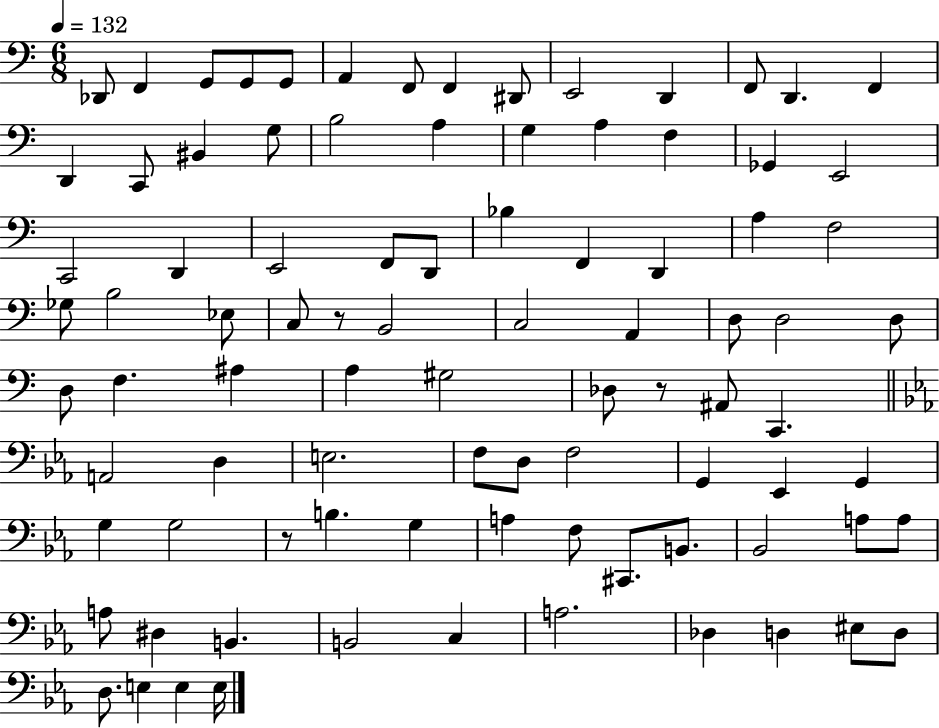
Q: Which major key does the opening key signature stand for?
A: C major